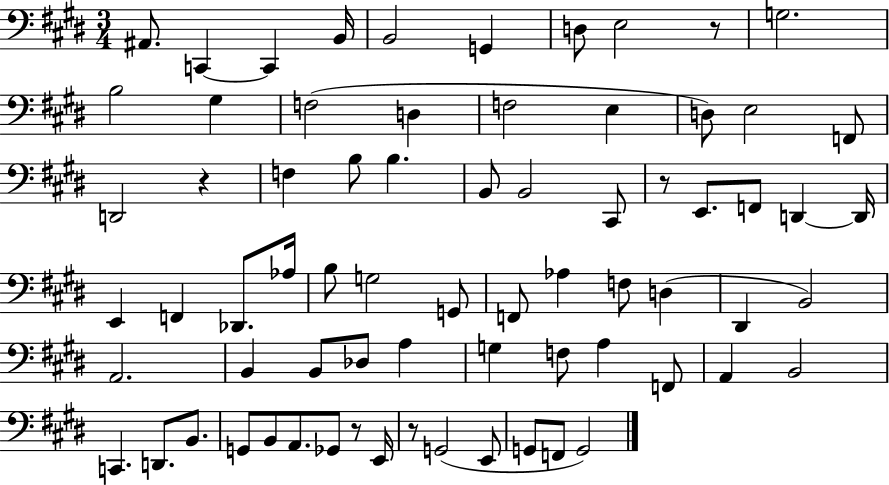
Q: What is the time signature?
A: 3/4